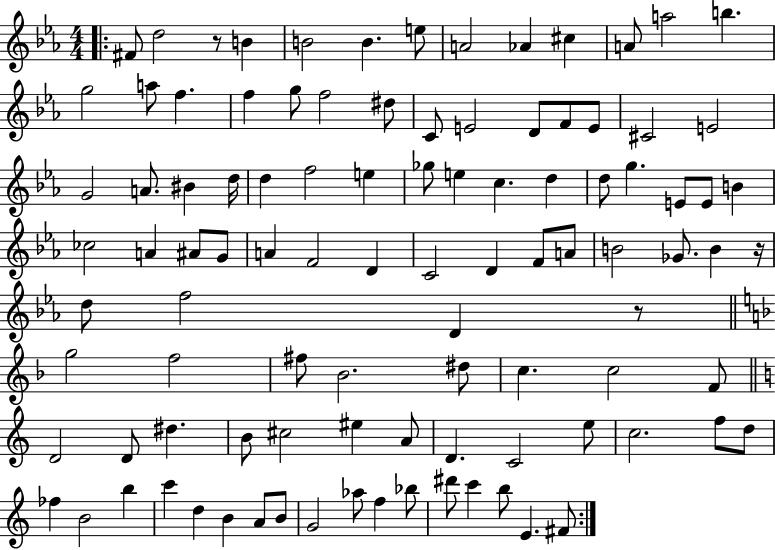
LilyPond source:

{
  \clef treble
  \numericTimeSignature
  \time 4/4
  \key ees \major
  \repeat volta 2 { \bar ".|:" fis'8 d''2 r8 b'4 | b'2 b'4. e''8 | a'2 aes'4 cis''4 | a'8 a''2 b''4. | \break g''2 a''8 f''4. | f''4 g''8 f''2 dis''8 | c'8 e'2 d'8 f'8 e'8 | cis'2 e'2 | \break g'2 a'8. bis'4 d''16 | d''4 f''2 e''4 | ges''8 e''4 c''4. d''4 | d''8 g''4. e'8 e'8 b'4 | \break ces''2 a'4 ais'8 g'8 | a'4 f'2 d'4 | c'2 d'4 f'8 a'8 | b'2 ges'8. b'4 r16 | \break d''8 f''2 d'4 r8 | \bar "||" \break \key f \major g''2 f''2 | fis''8 bes'2. dis''8 | c''4. c''2 f'8 | \bar "||" \break \key a \minor d'2 d'8 dis''4. | b'8 cis''2 eis''4 a'8 | d'4. c'2 e''8 | c''2. f''8 d''8 | \break fes''4 b'2 b''4 | c'''4 d''4 b'4 a'8 b'8 | g'2 aes''8 f''4 bes''8 | dis'''8 c'''4 b''8 e'4. fis'8 | \break }
}